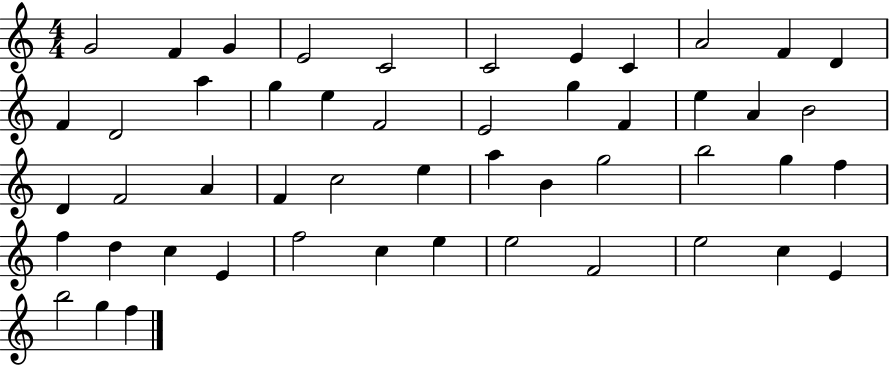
G4/h F4/q G4/q E4/h C4/h C4/h E4/q C4/q A4/h F4/q D4/q F4/q D4/h A5/q G5/q E5/q F4/h E4/h G5/q F4/q E5/q A4/q B4/h D4/q F4/h A4/q F4/q C5/h E5/q A5/q B4/q G5/h B5/h G5/q F5/q F5/q D5/q C5/q E4/q F5/h C5/q E5/q E5/h F4/h E5/h C5/q E4/q B5/h G5/q F5/q